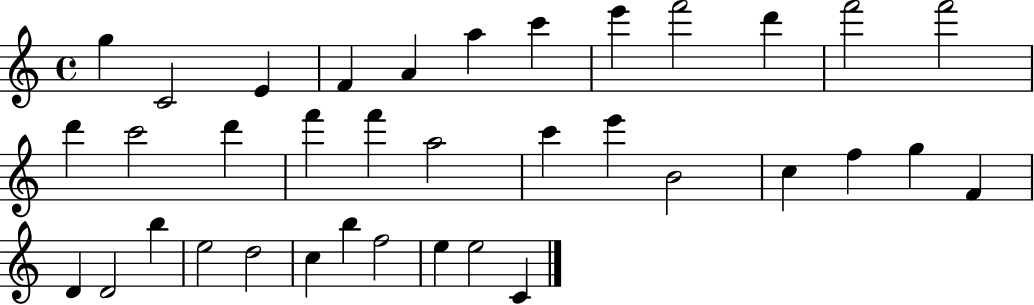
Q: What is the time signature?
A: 4/4